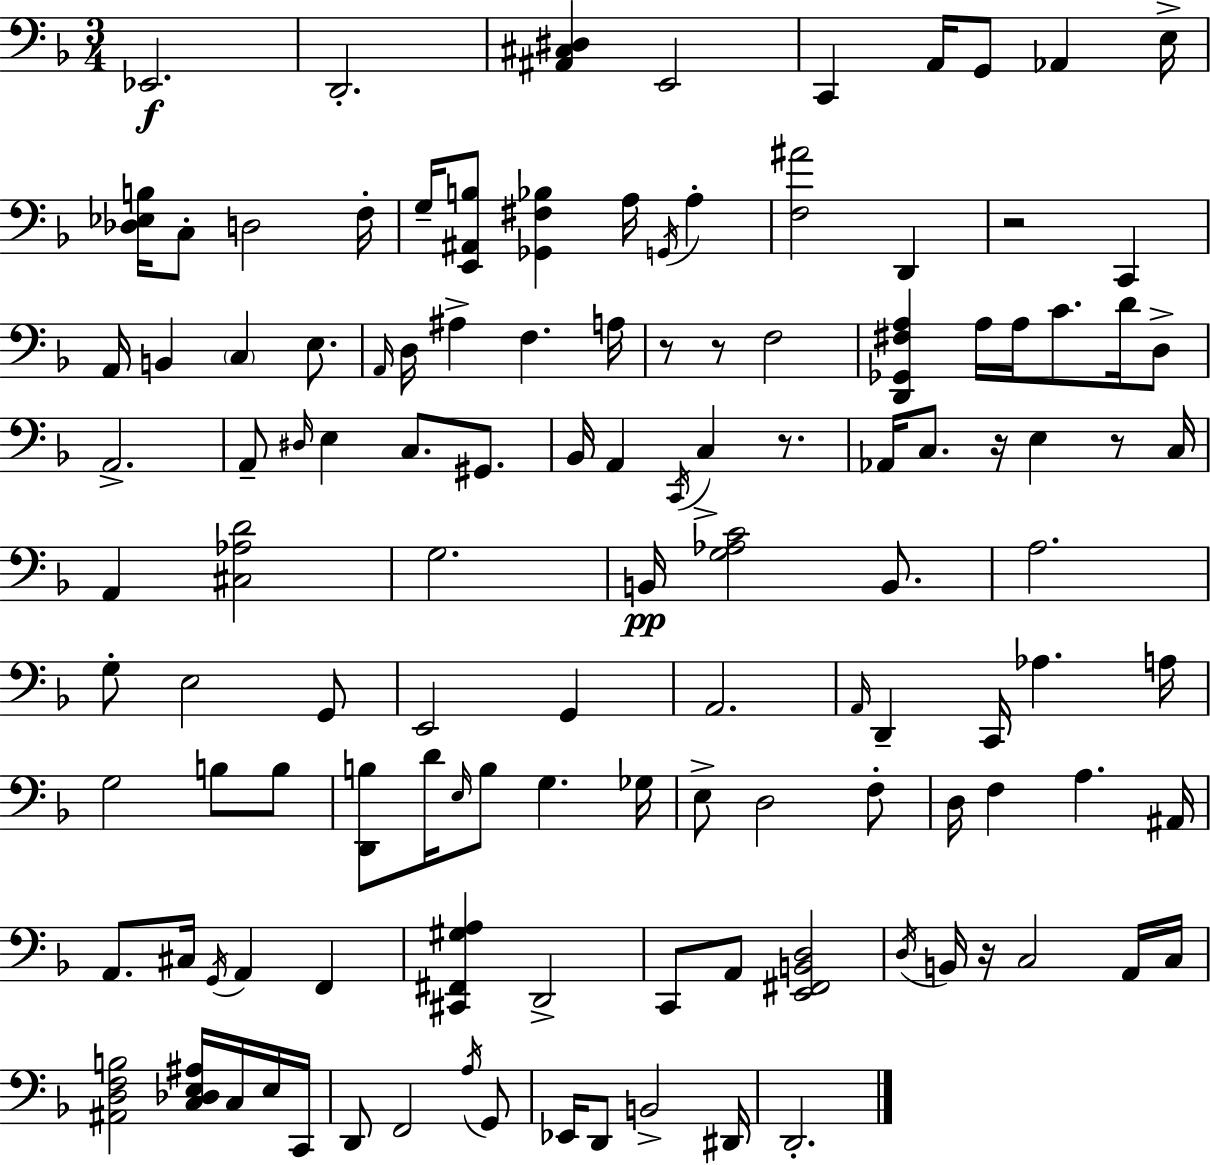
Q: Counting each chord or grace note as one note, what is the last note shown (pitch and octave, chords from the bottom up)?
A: D2